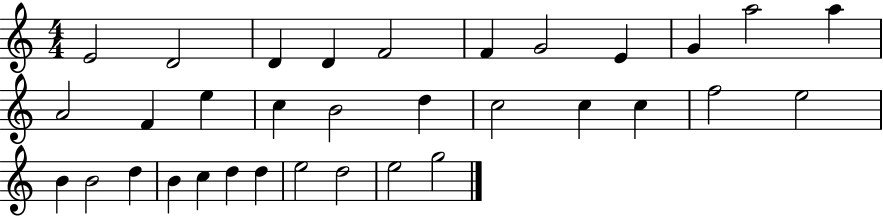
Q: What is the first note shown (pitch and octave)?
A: E4